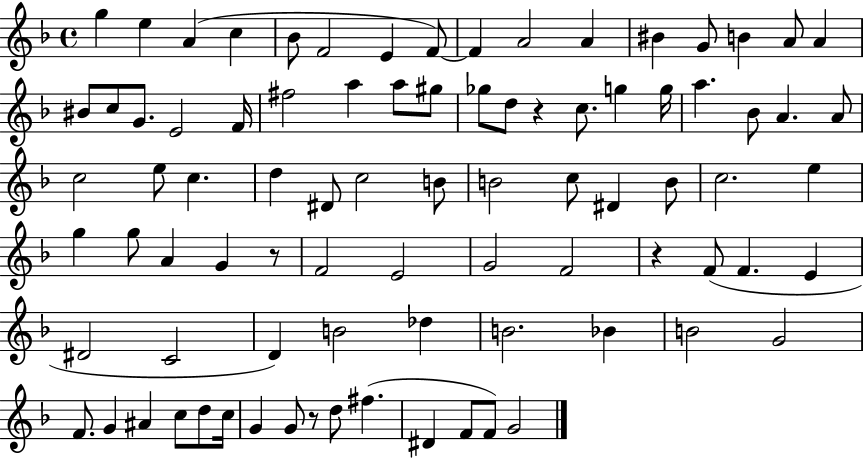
{
  \clef treble
  \time 4/4
  \defaultTimeSignature
  \key f \major
  g''4 e''4 a'4( c''4 | bes'8 f'2 e'4 f'8~) | f'4 a'2 a'4 | bis'4 g'8 b'4 a'8 a'4 | \break bis'8 c''8 g'8. e'2 f'16 | fis''2 a''4 a''8 gis''8 | ges''8 d''8 r4 c''8. g''4 g''16 | a''4. bes'8 a'4. a'8 | \break c''2 e''8 c''4. | d''4 dis'8 c''2 b'8 | b'2 c''8 dis'4 b'8 | c''2. e''4 | \break g''4 g''8 a'4 g'4 r8 | f'2 e'2 | g'2 f'2 | r4 f'8( f'4. e'4 | \break dis'2 c'2 | d'4) b'2 des''4 | b'2. bes'4 | b'2 g'2 | \break f'8. g'4 ais'4 c''8 d''8 c''16 | g'4 g'8 r8 d''8 fis''4.( | dis'4 f'8 f'8) g'2 | \bar "|."
}